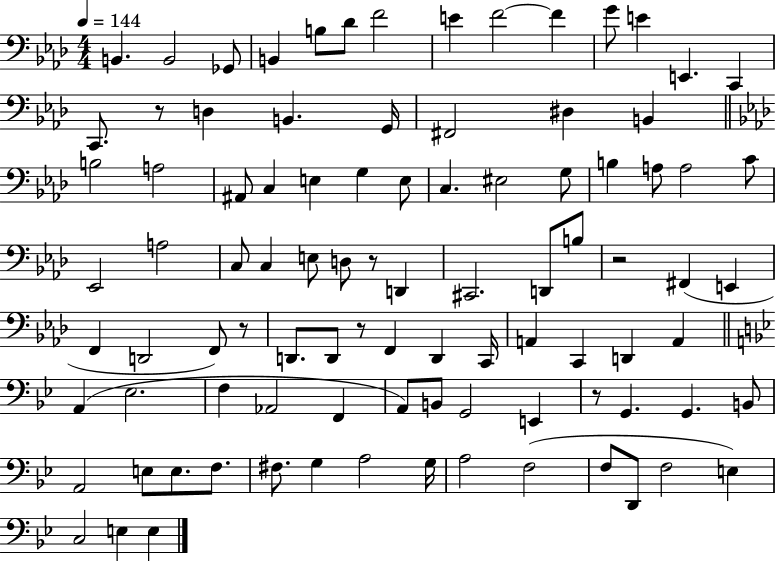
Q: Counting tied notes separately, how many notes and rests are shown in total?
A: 94